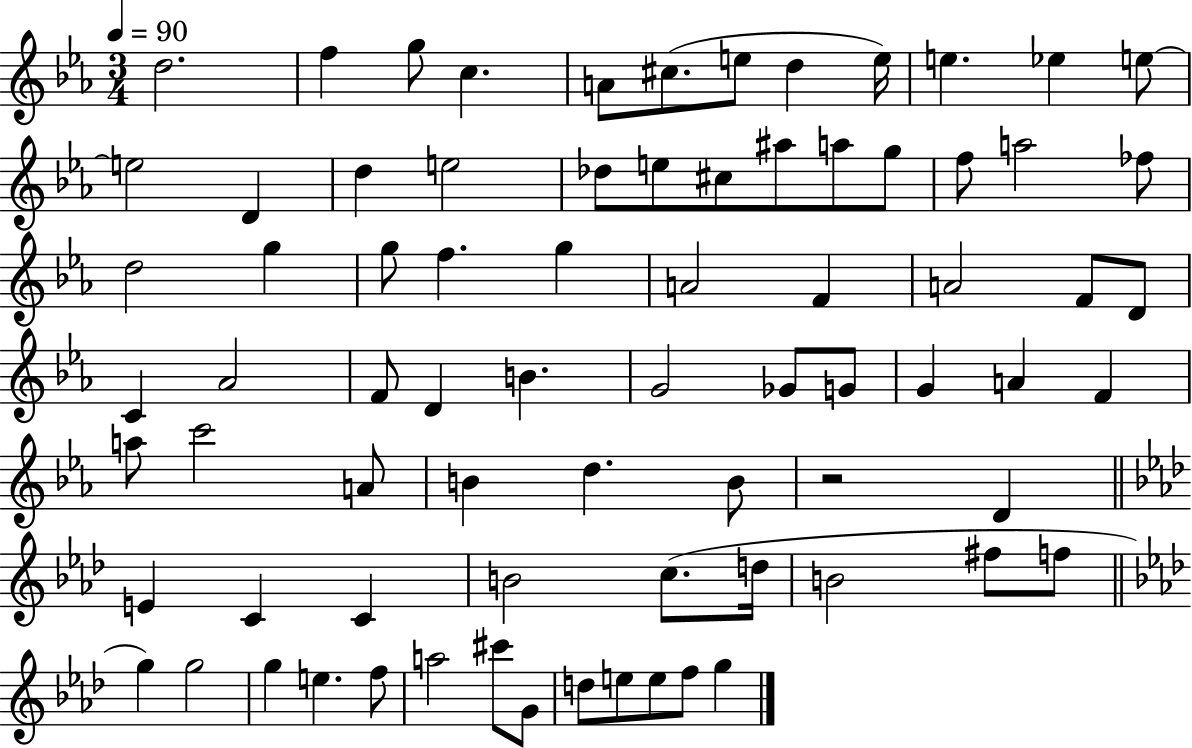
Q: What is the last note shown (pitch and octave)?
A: G5